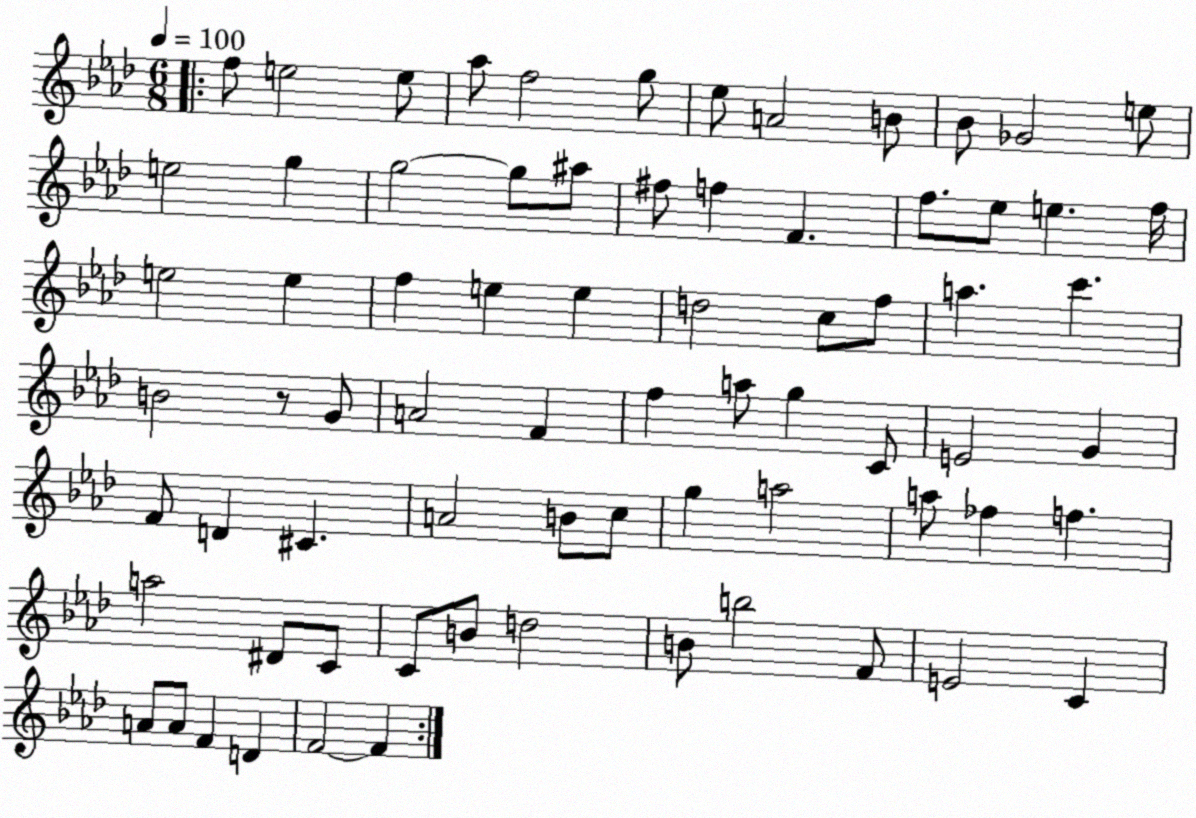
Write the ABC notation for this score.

X:1
T:
M:6/8
L:1/8
Q:1/4=100
K:Ab
|: f =e4 =e | a f4 g | e =A4 =B | B _G4 =e |
=e4 g2 | g4- g ^a | ^f =f2 =F3 | f3/2 e =e3 f/2 |
=e4 =e2 | f2 =e2 =e2 | =d4 c f | =a3 c'3 |
=B4 z G | =A4 F2 | f2 =a g2 C | =E4 G2 |
F =D2 ^C3 | =A4 =B c | g2 =a4 | =a _f2 =f3 |
=a4 ^D C | C =B =d4 | =B =b4 F | =E4 C2 |
=A =A F2 =D2 | F4- F2 :|